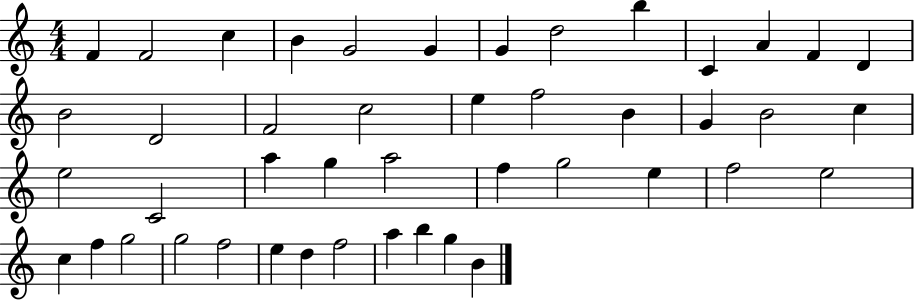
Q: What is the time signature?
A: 4/4